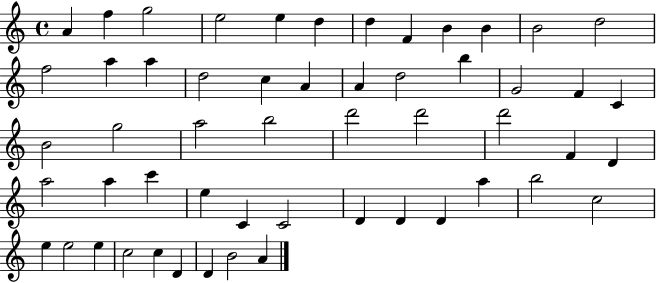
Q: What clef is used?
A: treble